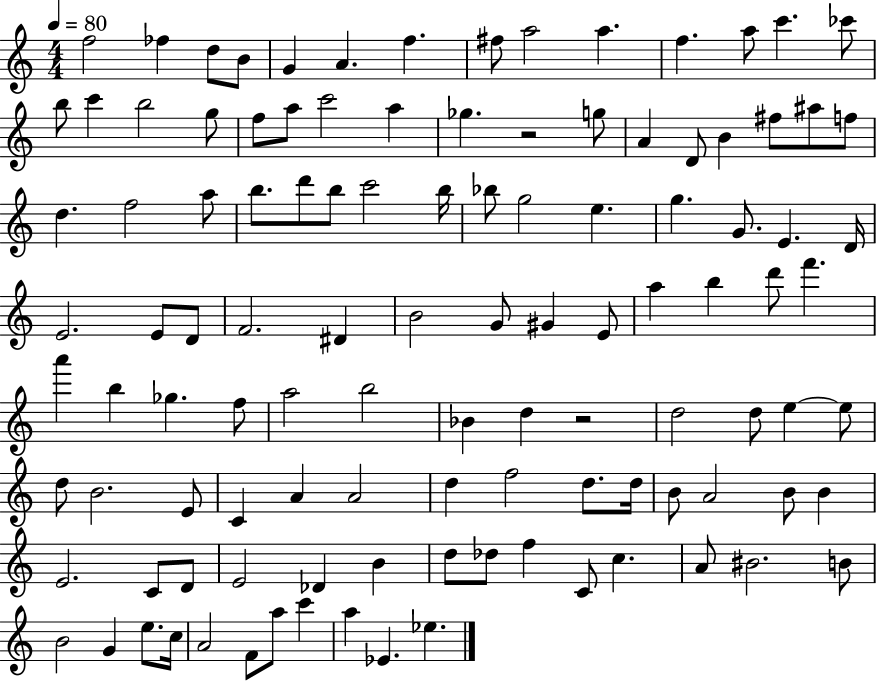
X:1
T:
M:4/4
L:1/8
Q:1/4=80
K:C
f4 _f2 d B | G2 A3 f3 | ^f a4 a3 | f3 a c'3 _c' |
b c'2 b4 g | f a c'4 a2 | _g3 z4 =g | A2 D B2 ^f ^a =f |
d3 f4 a | b3/2 d' b c'4 b/2 | _b g4 e3 | g3 G3/2 E3 D/2 |
E6 E D | F6 ^D2 | B4 G ^G2 E | a2 b2 d' f'3 |
a'2 b2 _g3 f | a4 b4 | _B2 d2 z4 | d4 d e2- e |
d B6 E | C2 A2 A4 | d2 f4 d3/2 d/2 | B A4 B B2 |
E6 C D | E4 _D2 B2 | d _d f2 C c3 | A ^B6 =B |
B4 G2 e3/2 c/2 | A4 F a c'2 | a2 _E3 _e3 |]